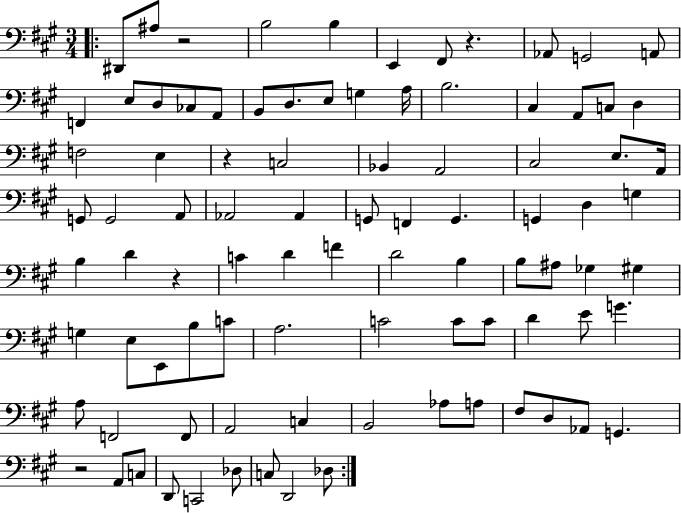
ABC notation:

X:1
T:
M:3/4
L:1/8
K:A clef=bass
|: ^D,, ^A, z4 | B,4 B,2 | E,,2 F,, z3 | _A,, =G,,4 =A,, |
=F,,2 E, D, _C, A,, | B,, D,3/2 E, =G,2 A,/2 | B,6 | C,2 A,, =C, D,2 |
=F,4 E,2 | z2 =C,4 | _B,,2 A,,4 | C,4 E,3/2 A,,/2 |
=G,, =G,,4 A,, | _A,,4 _A,,2 | =G,, =F,,2 =G,,3 | =G,,2 D,2 =G,2 |
B,2 D2 z2 | =C2 D2 =F2 | D4 B,2 | B, ^A, _G,2 ^G,2 |
=G,2 E, E,, B, =C | A,6 | =C4 =C =C | D2 E =G3 |
A, =F,,4 =F,, | A,,4 =C,2 | B,,4 _A, =A, | F, D, _A,, =G,,3 |
z4 A,, =C, | D,, =C,,4 _D, | =C, D,,4 _D, :|